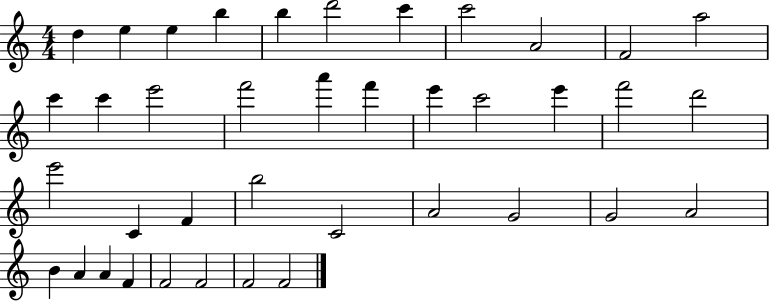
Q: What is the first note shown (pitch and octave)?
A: D5